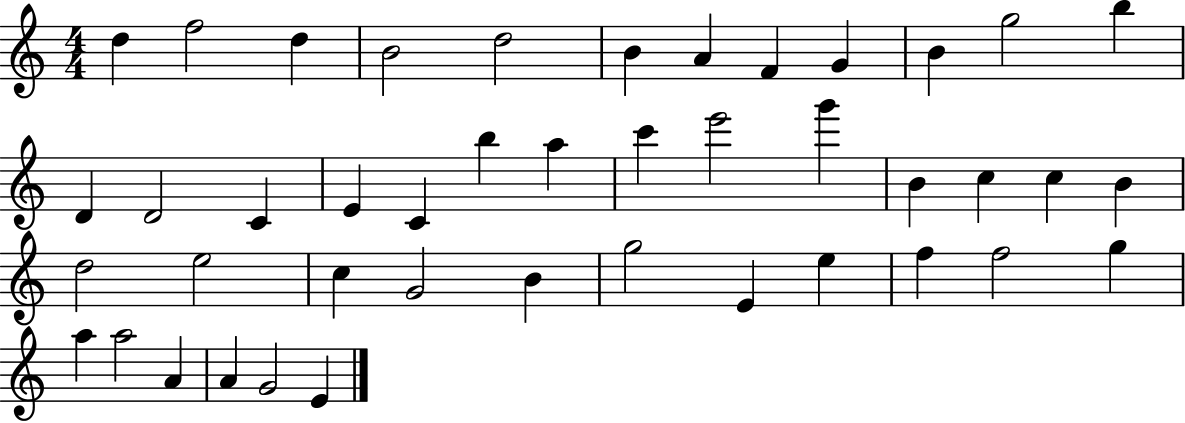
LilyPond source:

{
  \clef treble
  \numericTimeSignature
  \time 4/4
  \key c \major
  d''4 f''2 d''4 | b'2 d''2 | b'4 a'4 f'4 g'4 | b'4 g''2 b''4 | \break d'4 d'2 c'4 | e'4 c'4 b''4 a''4 | c'''4 e'''2 g'''4 | b'4 c''4 c''4 b'4 | \break d''2 e''2 | c''4 g'2 b'4 | g''2 e'4 e''4 | f''4 f''2 g''4 | \break a''4 a''2 a'4 | a'4 g'2 e'4 | \bar "|."
}